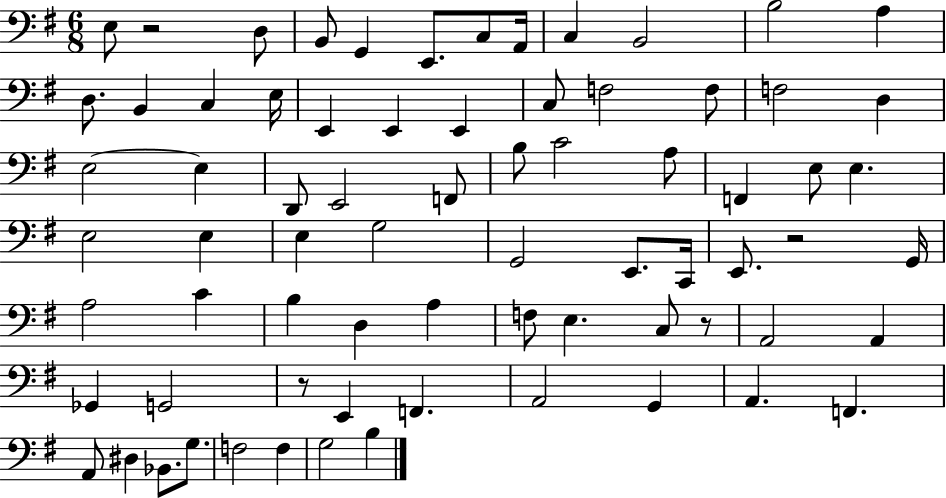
{
  \clef bass
  \numericTimeSignature
  \time 6/8
  \key g \major
  e8 r2 d8 | b,8 g,4 e,8. c8 a,16 | c4 b,2 | b2 a4 | \break d8. b,4 c4 e16 | e,4 e,4 e,4 | c8 f2 f8 | f2 d4 | \break e2~ e4 | d,8 e,2 f,8 | b8 c'2 a8 | f,4 e8 e4. | \break e2 e4 | e4 g2 | g,2 e,8. c,16 | e,8. r2 g,16 | \break a2 c'4 | b4 d4 a4 | f8 e4. c8 r8 | a,2 a,4 | \break ges,4 g,2 | r8 e,4 f,4. | a,2 g,4 | a,4. f,4. | \break a,8 dis4 bes,8. g8. | f2 f4 | g2 b4 | \bar "|."
}